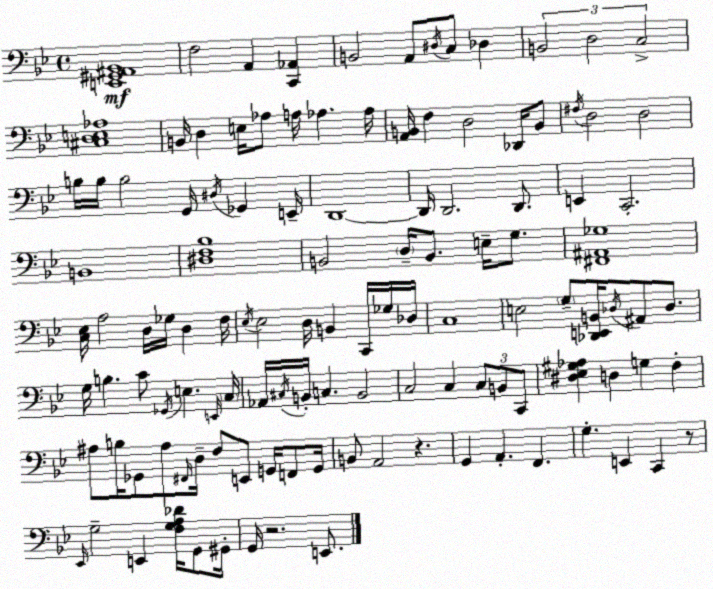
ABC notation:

X:1
T:
M:C
L:1/8
K:Bb clef=bass
!mf![=E,,^G,,^A,,B,,]8 | F,4 A,,2 [C,,_A,,]2 | =B,,4 A,, {/^D,/2} C, _D,2 | (3=B,,4 D,4 !accent!C,4 |
[^C,D,=E,_A,]8 | =B,,/2 D,2 =E,/2 _A, =A,/2 _A,3 _A,/2 | [A,,=B,,]/2 F,2 D,4 _D,,/2 =B,, | {/^F,/2} D,4 D,4 |
=B,/2 =B,/2 =B,4 G,,/2 {/^D,/2} _G,,2 !tenuto!=E,,/2 | D,,8- | D,,/2 D,,6 D,,3/2 | =E,,2 .C,,6 |
=B,,8 | [^D,F,B,]8 | =B,,4 !tenuto!D,/2 =B,,3/2 !tenuto!=E,/2 G,3/2 | [^F,,^A,,_G,]8 |
[C,E,]/2 A,4 D,/2 _G,/2 D,2 F,/2 | {/E,/2} E,4 D,/2 =B,,2 C,,/2 _G,/2 _D,/2 | C,8 | =E,4 !tenuto!G, [_D,,=E,,=B,,]/2 {/_D,/2} ^A,, _D,3/2 |
G,/2 =B,3 C {/_G,,/2} =E,3 {=E,,/2} C,/2 | _A,,/2 {/^C,/2} .=B,,/2 =C,3 =B,,4 | C,4 C,2 (3C, =B,, C,, | [^D,E,^G,_A,]2 =D,2 =G,2 .F,2 |
^A, =B,/2 _G,, ^A, {^F,,/2} !tenuto!D,/2 =F, =E,, =G,,/2 =F,, =G,,/2 | =B,, A,,4 z3 | G,,2 .A,,3 F,,3 | .G,3 =E,,2 C,,2 z |
{E,,/2} !tenuto!G,4 =E,,2 [F,G,A,_D]/2 G,, .^G,,/2 | G,,/2 z6 =E,,3/2 |]